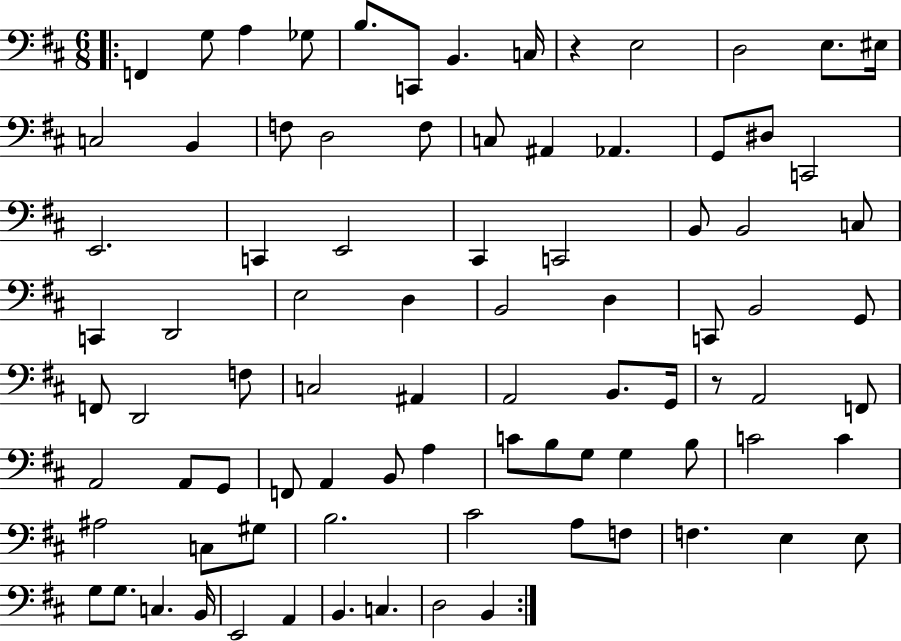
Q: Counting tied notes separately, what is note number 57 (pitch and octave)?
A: A3